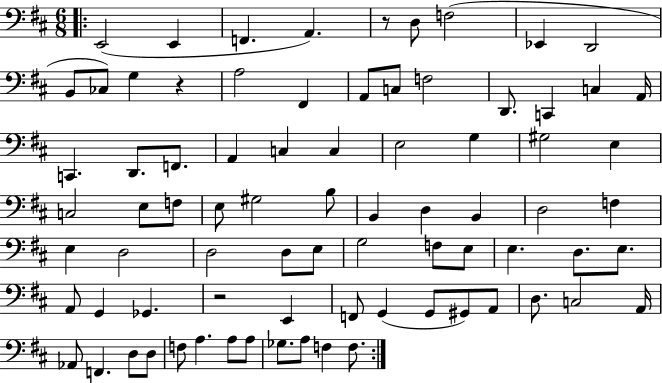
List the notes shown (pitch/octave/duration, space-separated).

E2/h E2/q F2/q. A2/q. R/e D3/e F3/h Eb2/q D2/h B2/e Cb3/e G3/q R/q A3/h F#2/q A2/e C3/e F3/h D2/e. C2/q C3/q A2/s C2/q. D2/e. F2/e. A2/q C3/q C3/q E3/h G3/q G#3/h E3/q C3/h E3/e F3/e E3/e G#3/h B3/e B2/q D3/q B2/q D3/h F3/q E3/q D3/h D3/h D3/e E3/e G3/h F3/e E3/e E3/q. D3/e. E3/e. A2/e G2/q Gb2/q. R/h E2/q F2/e G2/q G2/e G#2/e A2/e D3/e. C3/h A2/s Ab2/e F2/q. D3/e D3/e F3/e A3/q. A3/e A3/e Gb3/e. A3/e F3/q F3/e.